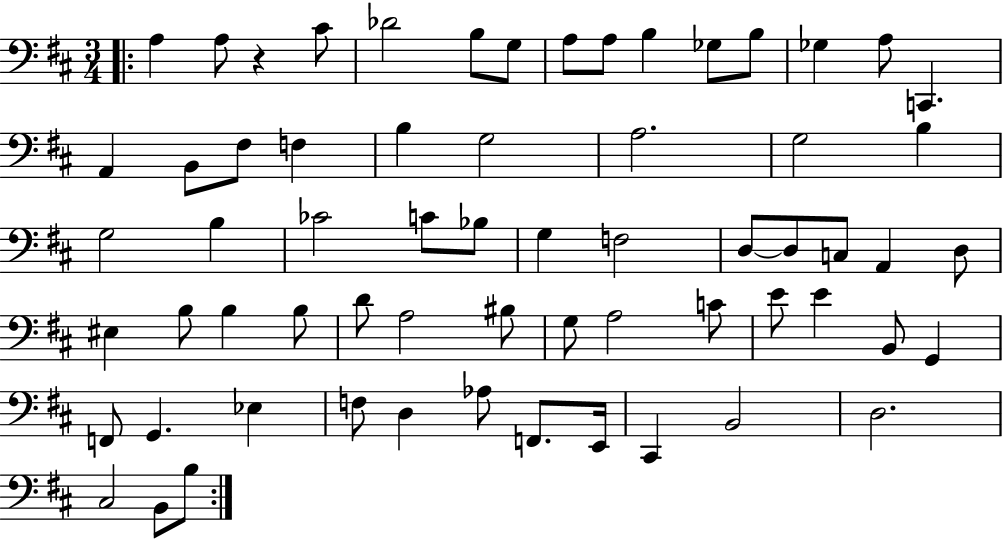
X:1
T:
M:3/4
L:1/8
K:D clef=bass
|: A,2 A, z2 C | _D4 B, G, | A, A, B,2 _G, B, | _G,2 A, =C,,3 |
A,,2 B,, F, =F,2 | B,2 G,4 | A,6 | G,4 B,2 |
G,4 B,2 | _C4 =C _B, | G,2 =F,4 | D,- D, =C, A,,2 D, |
^E,2 B, B,2 B, | D A,4 ^B, | G, A,4 =C | E E2 B,, G,,2 |
=F,, G,,3 _E,2 | =F, D,2 _A, =F,,3/2 E,,/2 | C,,2 B,,4 | D,6 |
C,4 B,, B, :|